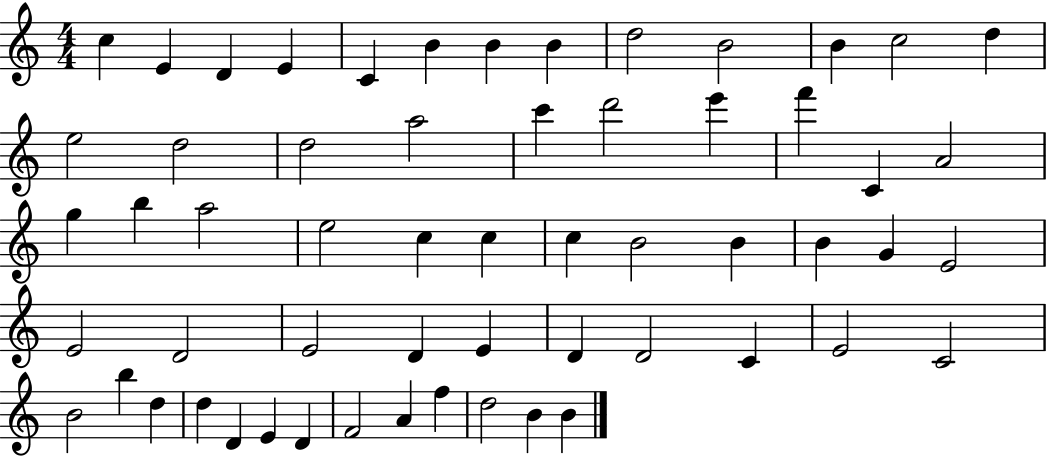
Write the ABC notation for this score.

X:1
T:
M:4/4
L:1/8
K:C
c2 E2 D2 E2 | C2 B2 B2 B2 | d4 B4 | B2 c4 d2 |
e4 d4 | d4 a4 | c'2 d'4 e'2 | f'2 C2 A4 |
g2 b2 a4 | e4 c2 c2 | c2 B4 B2 | B2 G2 E4 |
E4 D4 | E4 D2 E2 | D2 D4 C2 | E4 C4 |
B4 b2 d2 | d2 D2 E2 D2 | F4 A2 f2 | d4 B2 B2 |]